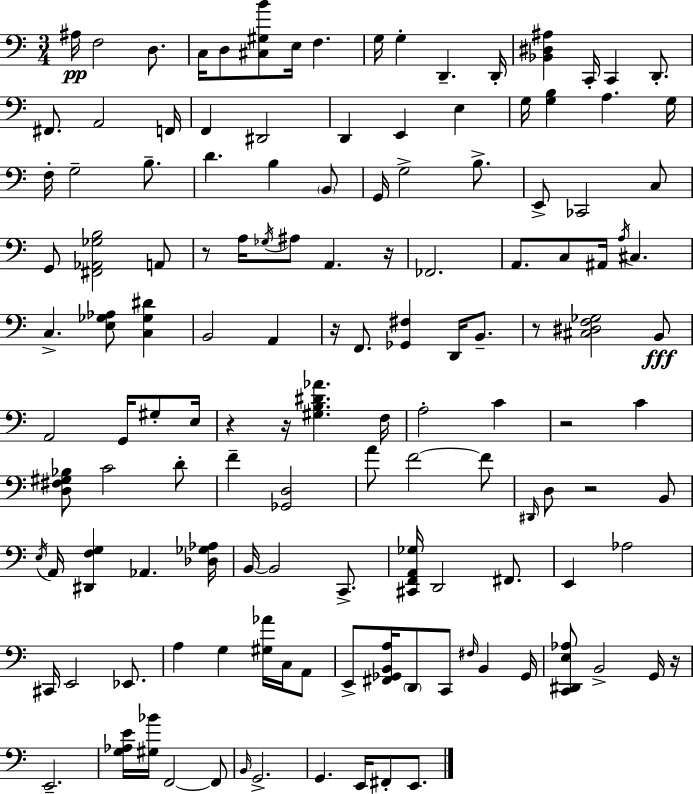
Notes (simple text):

A#3/s F3/h D3/e. C3/s D3/e [C#3,G#3,B4]/e E3/s F3/q. G3/s G3/q D2/q. D2/s [Bb2,D#3,A#3]/q C2/s C2/q D2/e. F#2/e. A2/h F2/s F2/q D#2/h D2/q E2/q E3/q G3/s [G3,B3]/q A3/q. G3/s F3/s G3/h B3/e. D4/q. B3/q B2/e G2/s G3/h B3/e. E2/e Cb2/h C3/e G2/e [F#2,Ab2,Gb3,B3]/h A2/e R/e A3/s {Gb3/s} A#3/e A2/q. R/s Fb2/h. A2/e. C3/e A#2/s {A3/s} C#3/q. C3/q. [E3,Gb3,Ab3]/e [C3,Gb3,D#4]/q B2/h A2/q R/s F2/e. [Gb2,F#3]/q D2/s B2/e. R/e [C#3,D#3,F3,Gb3]/h B2/e A2/h G2/s G#3/e E3/s R/q R/s [G#3,B3,D#4,Ab4]/q. F3/s A3/h C4/q R/h C4/q [D3,F#3,G#3,Bb3]/e C4/h D4/e F4/q [Gb2,D3]/h A4/e F4/h F4/e {D#2/s} D3/e R/h B2/e {E3/s} A2/s [D#2,F3,G3]/q Ab2/q. [Db3,Gb3,Ab3]/s B2/s B2/h C2/e. [C#2,F2,A2,Gb3]/s D2/h F#2/e. E2/q Ab3/h C#2/s E2/h Eb2/e. A3/q G3/q [G#3,Ab4]/s C3/s A2/e E2/e [F#2,Gb2,B2,A3]/s D2/e C2/e {F#3/s} B2/q Gb2/s [C2,D#2,E3,Ab3]/e B2/h G2/s R/s E2/h. [G3,Ab3,E4]/s [G#3,Bb4]/s F2/h F2/e {B2/s} G2/h. G2/q. E2/s F#2/e E2/e.